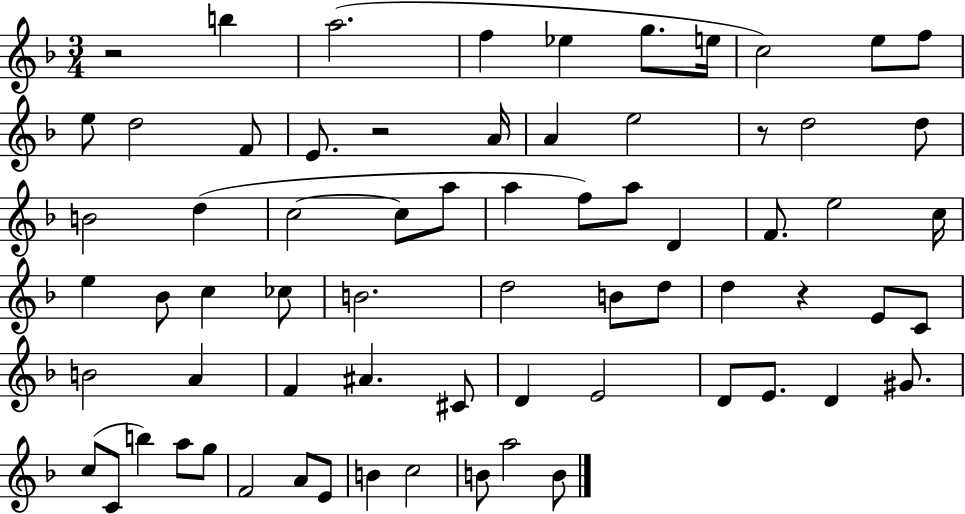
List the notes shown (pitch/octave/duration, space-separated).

R/h B5/q A5/h. F5/q Eb5/q G5/e. E5/s C5/h E5/e F5/e E5/e D5/h F4/e E4/e. R/h A4/s A4/q E5/h R/e D5/h D5/e B4/h D5/q C5/h C5/e A5/e A5/q F5/e A5/e D4/q F4/e. E5/h C5/s E5/q Bb4/e C5/q Cb5/e B4/h. D5/h B4/e D5/e D5/q R/q E4/e C4/e B4/h A4/q F4/q A#4/q. C#4/e D4/q E4/h D4/e E4/e. D4/q G#4/e. C5/e C4/e B5/q A5/e G5/e F4/h A4/e E4/e B4/q C5/h B4/e A5/h B4/e